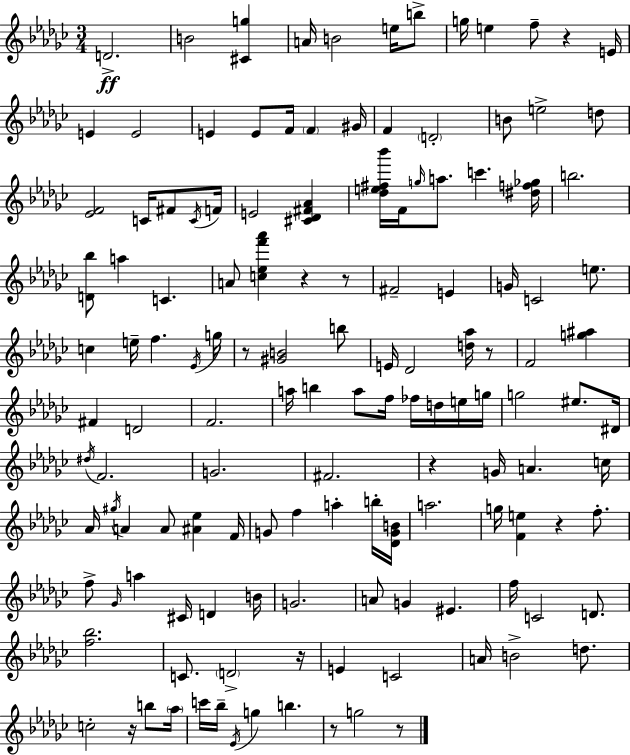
{
  \clef treble
  \numericTimeSignature
  \time 3/4
  \key ees \minor
  d'2.->\ff | b'2 <cis' g''>4 | a'16 b'2 e''16 b''8-> | g''16 e''4 f''8-- r4 e'16 | \break e'4 e'2 | e'4 e'8 f'16 \parenthesize f'4 gis'16 | f'4 \parenthesize d'2-. | b'8 e''2-> d''8 | \break <ees' f'>2 c'16 fis'8 \acciaccatura { c'16 } f'16 | e'2 <cis' des' fis' aes'>4 | <des'' e'' fis'' bes'''>16 f'16 \grace { g''16 } a''8. c'''4. <dis'' f'' ges''>16 | b''2. | \break <d' bes''>8 a''4 c'4. | a'8 <c'' ees'' f''' aes'''>4 r4 r8 | fis'2-- e'4 | g'16 c'2 e''8. | \break c''4 e''16-- f''4. \acciaccatura { ees'16 } g''16 | r8 <gis' b'>2 b''8 | e'16 des'2 <d'' aes''>16 r8 | f'2 <g'' ais''>4 | \break fis'4 d'2 | f'2. | a''16 b''4 a''8 f''16 fes''16 d''16 e''16 g''16 | g''2 eis''8. dis'16 | \break \acciaccatura { dis''16 } f'2. | g'2. | fis'2. | r4 g'16 a'4. c''16 | \break aes'16 \acciaccatura { gis''16 } a'4 a'8 <ais' ees''>4 f'16 | g'8 f''4 a''4-. b''16-. <des' g' b'>16 | a''2. | g''16 <f' e''>4 r4 f''8.-. | \break f''8-> \grace { ges'16 } a''4 cis'16 d'4 b'16 | g'2. | a'8 g'4 eis'4. | f''16 c'2 d'8. | \break <f'' bes''>2. | c'8. \parenthesize d'2-> r16 | e'4 c'2 | a'16 b'2-> d''8. | \break c''2-. r16 b''8 \parenthesize aes''16 | c'''16 bes''16-- \acciaccatura { ees'16 } g''4 b''4. | r8 g''2 r8 | \bar "|."
}